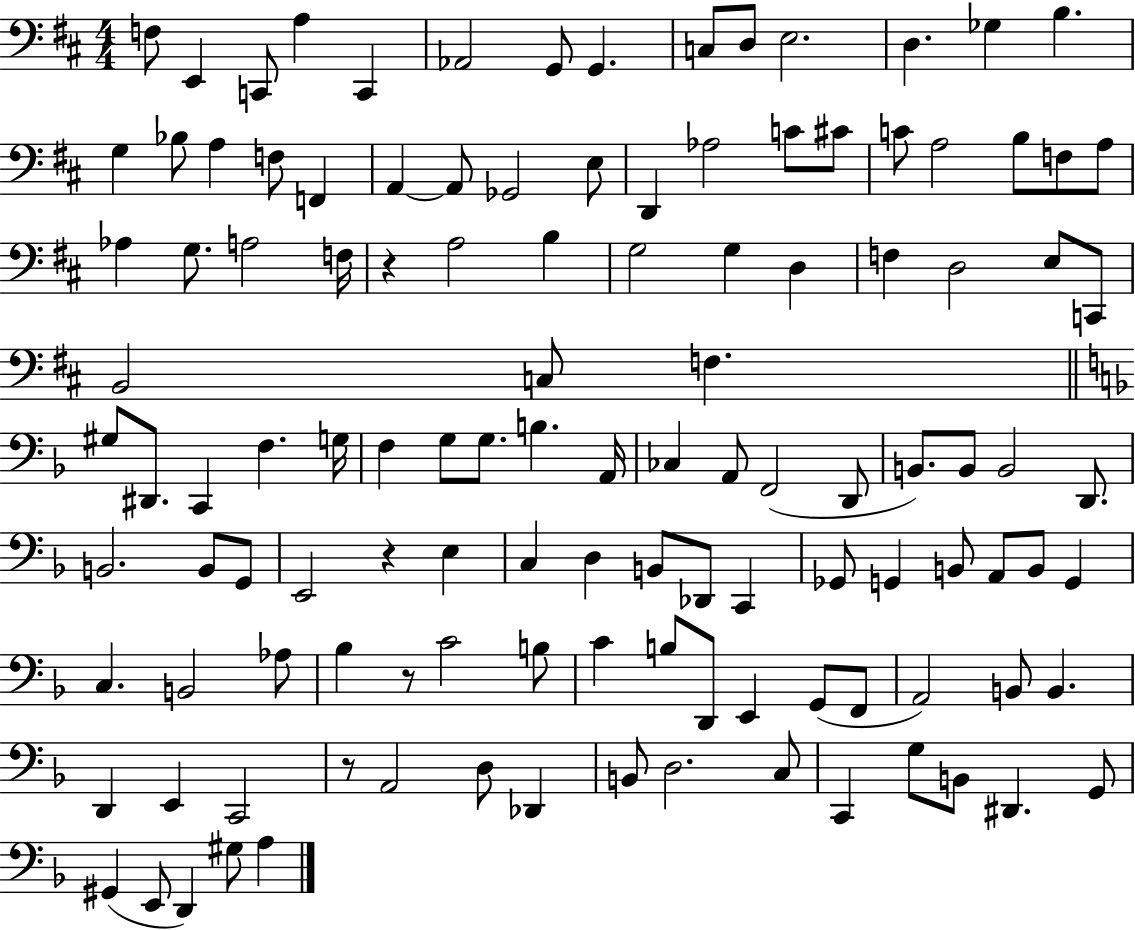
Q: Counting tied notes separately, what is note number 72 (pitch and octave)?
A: C3